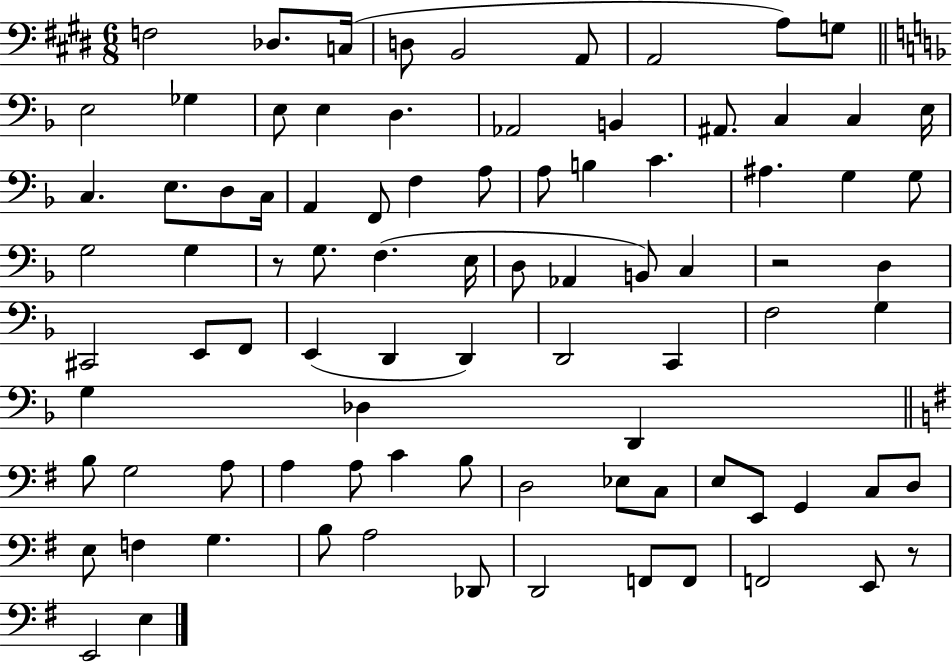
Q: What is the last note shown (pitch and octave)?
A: E3